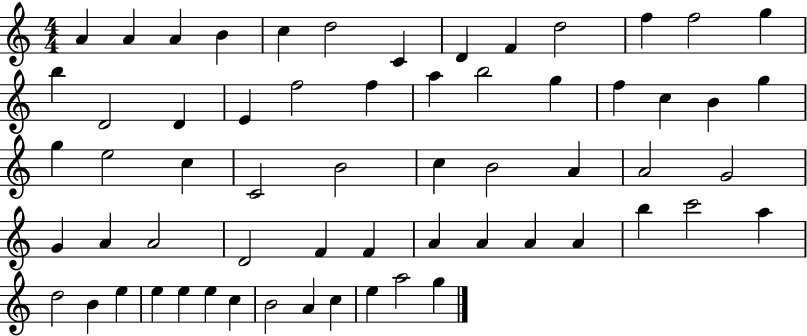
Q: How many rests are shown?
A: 0